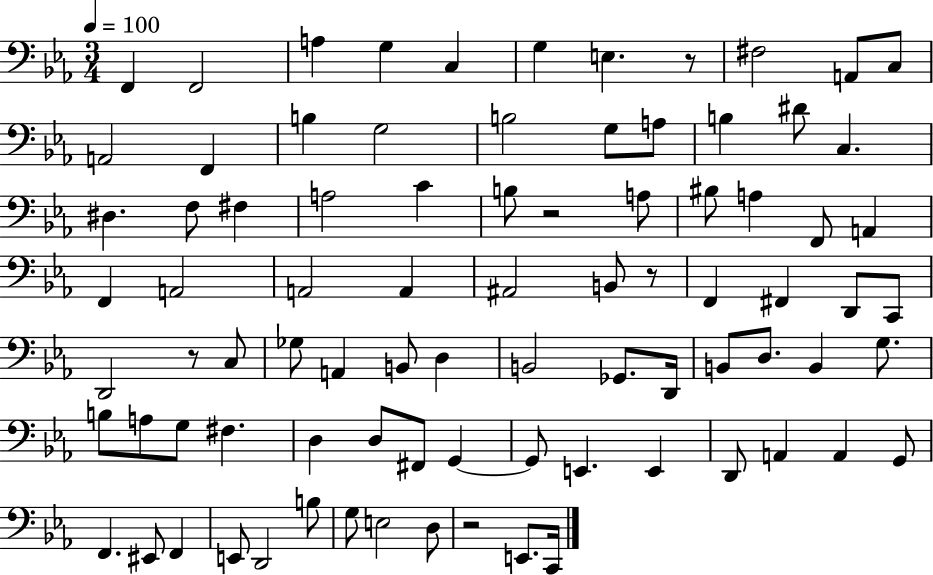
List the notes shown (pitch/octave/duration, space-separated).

F2/q F2/h A3/q G3/q C3/q G3/q E3/q. R/e F#3/h A2/e C3/e A2/h F2/q B3/q G3/h B3/h G3/e A3/e B3/q D#4/e C3/q. D#3/q. F3/e F#3/q A3/h C4/q B3/e R/h A3/e B#3/e A3/q F2/e A2/q F2/q A2/h A2/h A2/q A#2/h B2/e R/e F2/q F#2/q D2/e C2/e D2/h R/e C3/e Gb3/e A2/q B2/e D3/q B2/h Gb2/e. D2/s B2/e D3/e. B2/q G3/e. B3/e A3/e G3/e F#3/q. D3/q D3/e F#2/e G2/q G2/e E2/q. E2/q D2/e A2/q A2/q G2/e F2/q. E#2/e F2/q E2/e D2/h B3/e G3/e E3/h D3/e R/h E2/e. C2/s